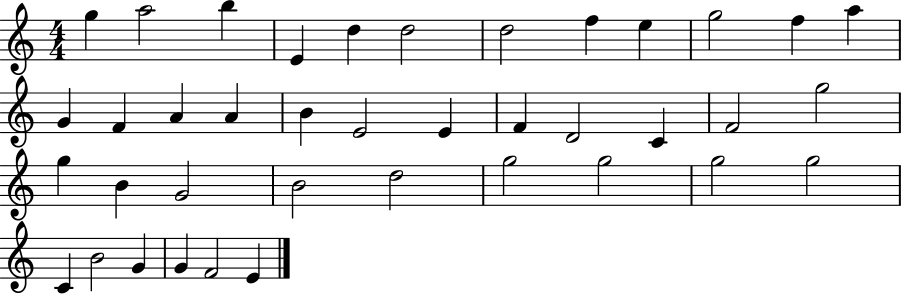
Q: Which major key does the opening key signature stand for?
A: C major